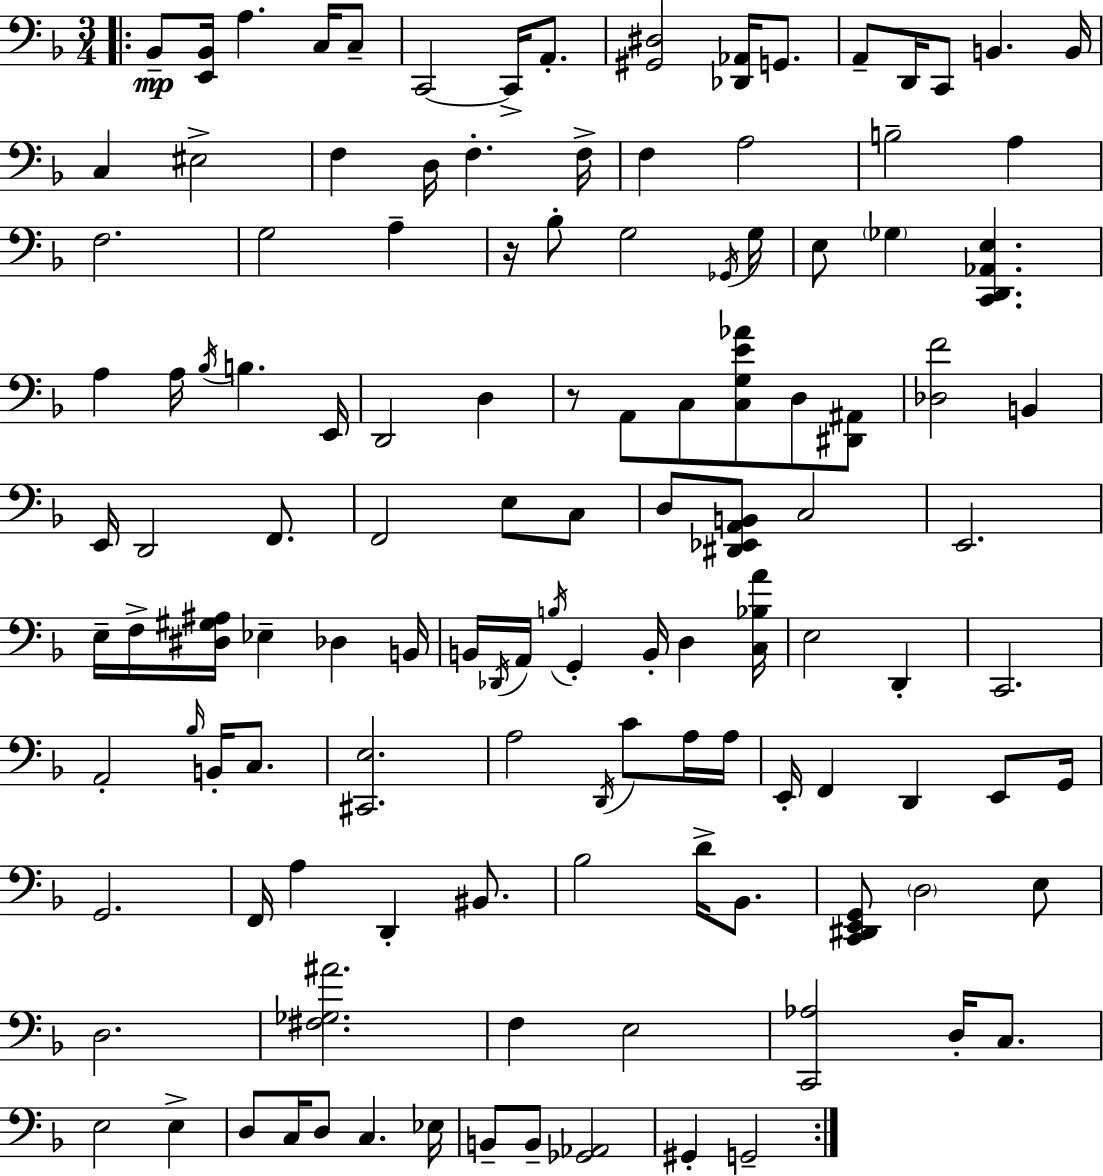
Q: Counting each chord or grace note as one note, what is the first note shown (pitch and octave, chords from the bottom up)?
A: Bb2